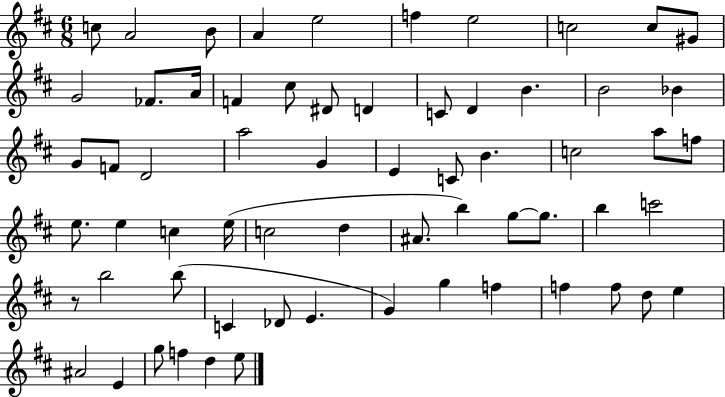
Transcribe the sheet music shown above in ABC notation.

X:1
T:
M:6/8
L:1/8
K:D
=c A4 B | A2 e4 | =f2 e4 | =c4 =c ^G |
G4 _F3/2 A/2 | =F2 c ^D =D2 | =C D2 B3 | B4 _B2 |
G =F D4 | a4 G2 | E2 =C B3 | =c4 a =f |
e3/2 e2 =c2 (e/2 | =c4 d2 | ^A3/2 b2) g- g3/2 | b2 =c'4 |
z b4 (b | =C2 _D E3 | G2) g2 =f2 | =f2 =f d e2 |
^A4 E2 | g =f2 d2 e |]